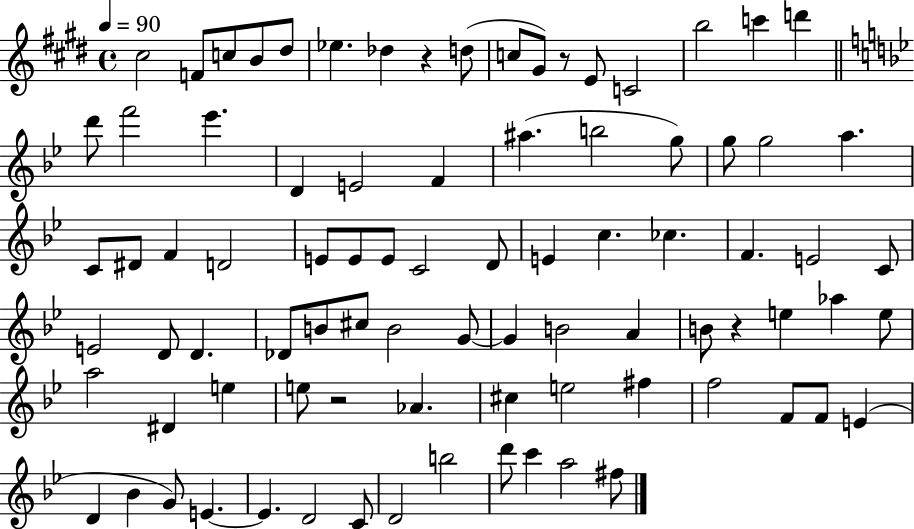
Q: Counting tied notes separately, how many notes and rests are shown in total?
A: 86